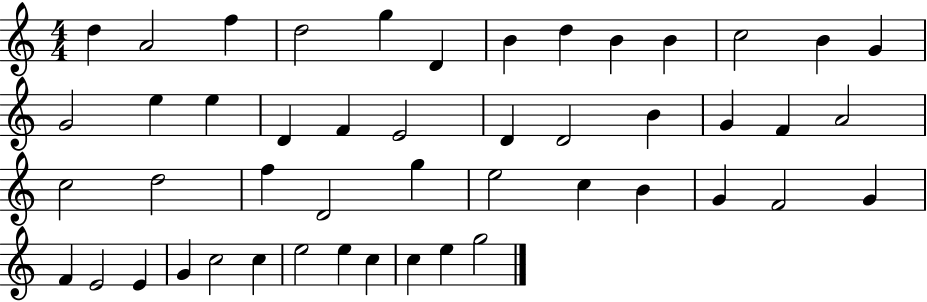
D5/q A4/h F5/q D5/h G5/q D4/q B4/q D5/q B4/q B4/q C5/h B4/q G4/q G4/h E5/q E5/q D4/q F4/q E4/h D4/q D4/h B4/q G4/q F4/q A4/h C5/h D5/h F5/q D4/h G5/q E5/h C5/q B4/q G4/q F4/h G4/q F4/q E4/h E4/q G4/q C5/h C5/q E5/h E5/q C5/q C5/q E5/q G5/h